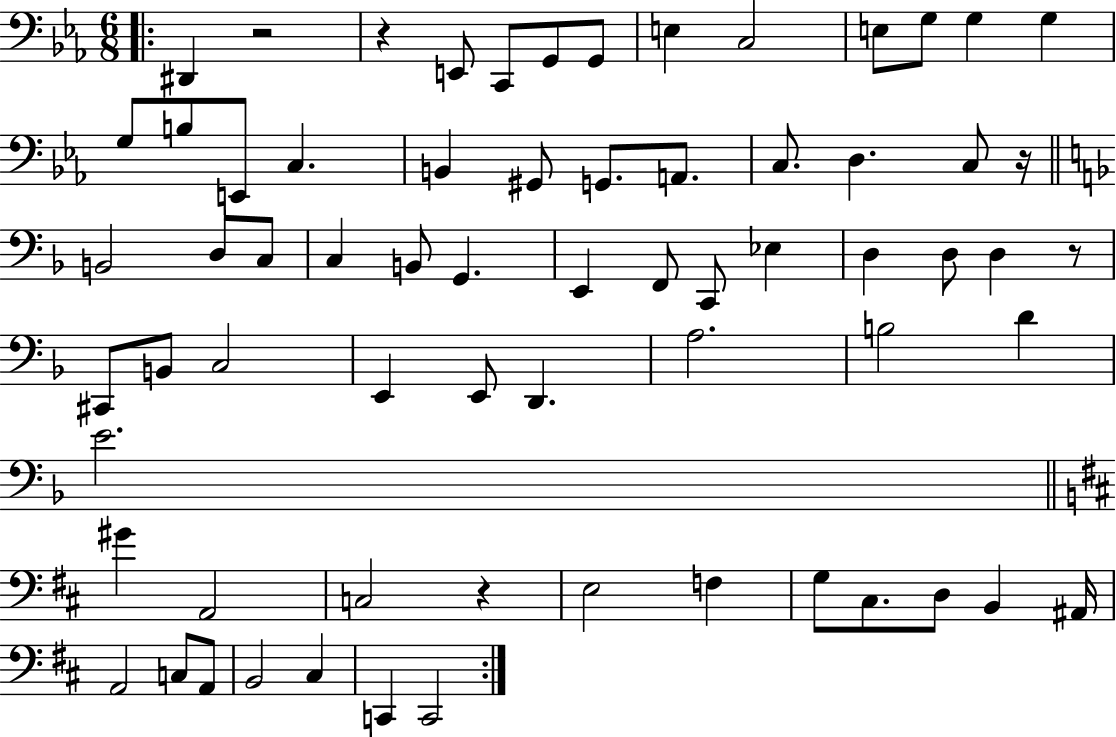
D#2/q R/h R/q E2/e C2/e G2/e G2/e E3/q C3/h E3/e G3/e G3/q G3/q G3/e B3/e E2/e C3/q. B2/q G#2/e G2/e. A2/e. C3/e. D3/q. C3/e R/s B2/h D3/e C3/e C3/q B2/e G2/q. E2/q F2/e C2/e Eb3/q D3/q D3/e D3/q R/e C#2/e B2/e C3/h E2/q E2/e D2/q. A3/h. B3/h D4/q E4/h. G#4/q A2/h C3/h R/q E3/h F3/q G3/e C#3/e. D3/e B2/q A#2/s A2/h C3/e A2/e B2/h C#3/q C2/q C2/h